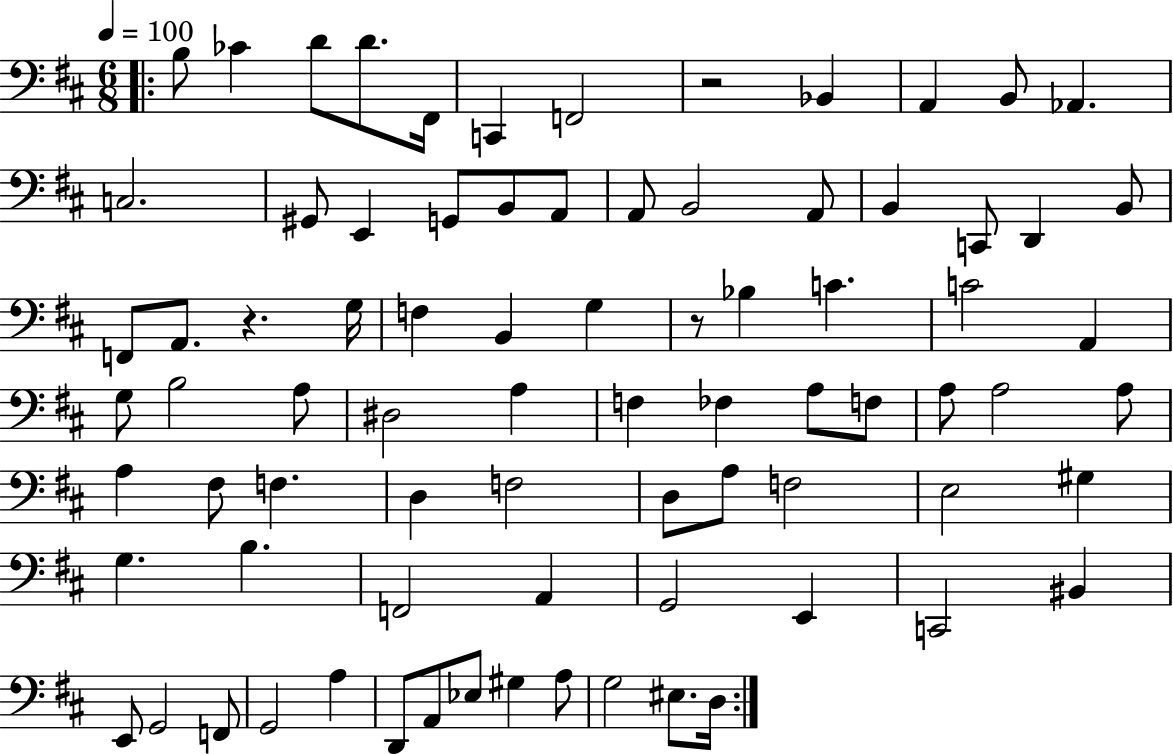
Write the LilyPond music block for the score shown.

{
  \clef bass
  \numericTimeSignature
  \time 6/8
  \key d \major
  \tempo 4 = 100
  \repeat volta 2 { \bar ".|:" b8 ces'4 d'8 d'8. fis,16 | c,4 f,2 | r2 bes,4 | a,4 b,8 aes,4. | \break c2. | gis,8 e,4 g,8 b,8 a,8 | a,8 b,2 a,8 | b,4 c,8 d,4 b,8 | \break f,8 a,8. r4. g16 | f4 b,4 g4 | r8 bes4 c'4. | c'2 a,4 | \break g8 b2 a8 | dis2 a4 | f4 fes4 a8 f8 | a8 a2 a8 | \break a4 fis8 f4. | d4 f2 | d8 a8 f2 | e2 gis4 | \break g4. b4. | f,2 a,4 | g,2 e,4 | c,2 bis,4 | \break e,8 g,2 f,8 | g,2 a4 | d,8 a,8 ees8 gis4 a8 | g2 eis8. d16 | \break }
}